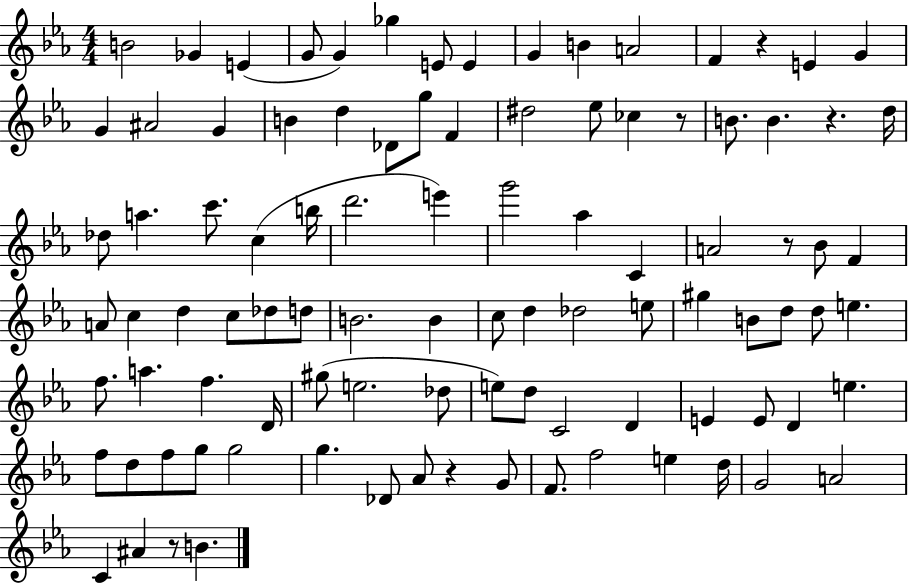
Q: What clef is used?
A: treble